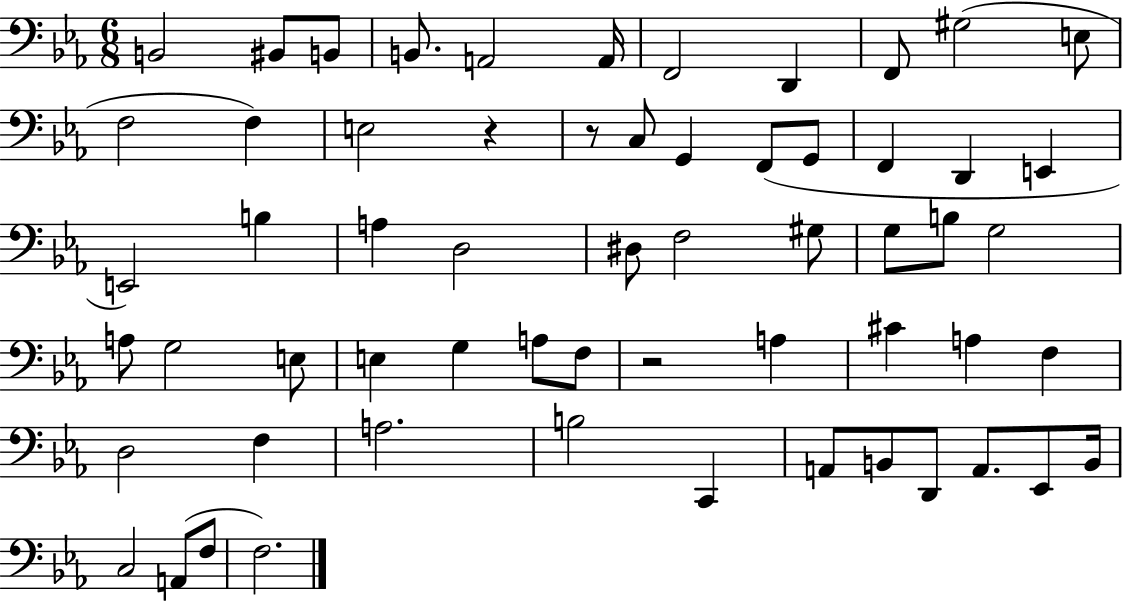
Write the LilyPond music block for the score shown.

{
  \clef bass
  \numericTimeSignature
  \time 6/8
  \key ees \major
  b,2 bis,8 b,8 | b,8. a,2 a,16 | f,2 d,4 | f,8 gis2( e8 | \break f2 f4) | e2 r4 | r8 c8 g,4 f,8( g,8 | f,4 d,4 e,4 | \break e,2) b4 | a4 d2 | dis8 f2 gis8 | g8 b8 g2 | \break a8 g2 e8 | e4 g4 a8 f8 | r2 a4 | cis'4 a4 f4 | \break d2 f4 | a2. | b2 c,4 | a,8 b,8 d,8 a,8. ees,8 b,16 | \break c2 a,8( f8 | f2.) | \bar "|."
}